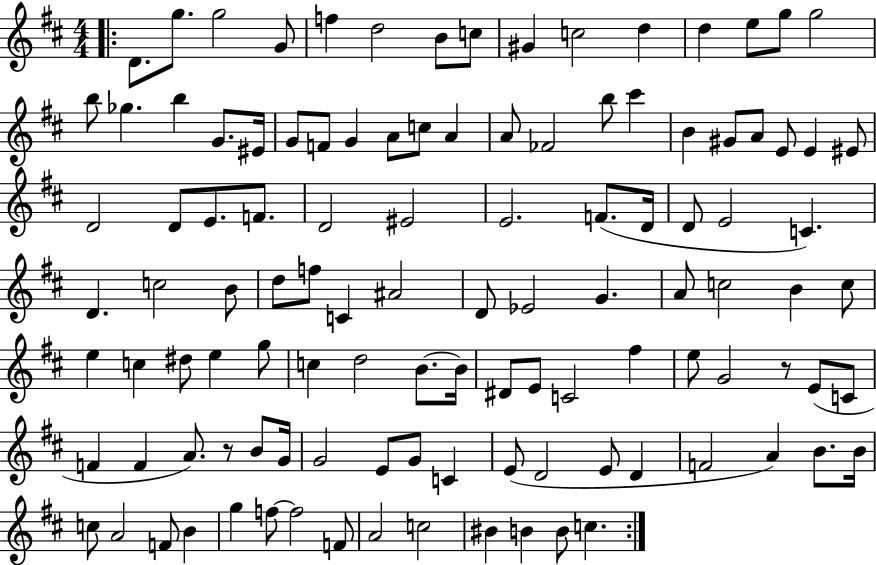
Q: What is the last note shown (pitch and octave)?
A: C5